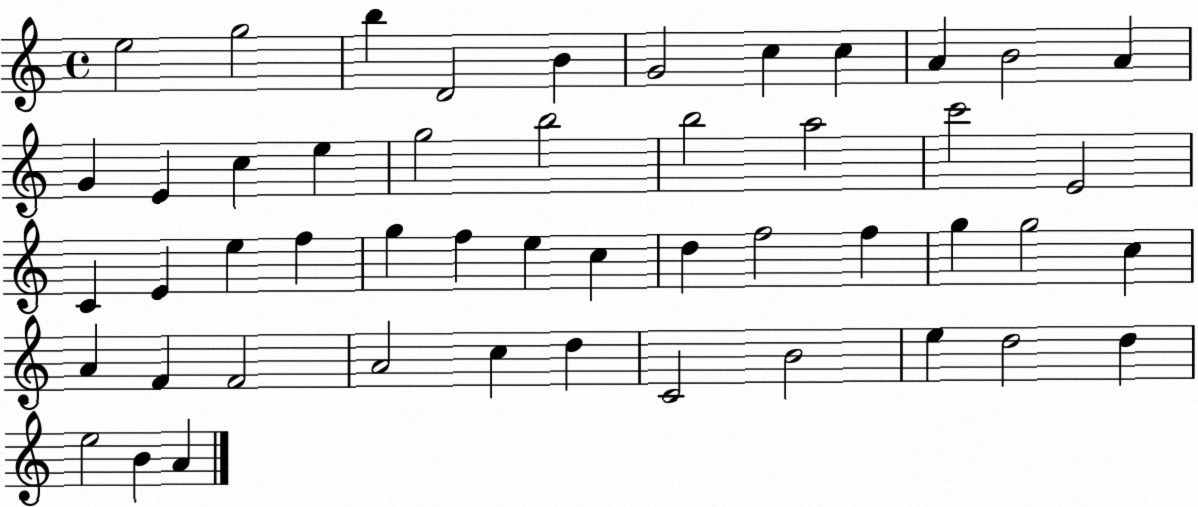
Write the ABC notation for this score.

X:1
T:
M:C
L:1/8
K:C
e4 g4 | b2 D4 B2 | G4 c2 c2 | A2 B4 A2 |
G2 E2 c2 e2 | g4 b4 | b4 a4 | c'4 E4 |
C2 E2 e2 f2 | g2 f2 e2 c2 | d2 f4 f2 | g2 g4 c2 |
A2 F2 F4 | A4 c2 d2 | C4 B4 | e2 d4 d2 |
e4 B2 A2 |]